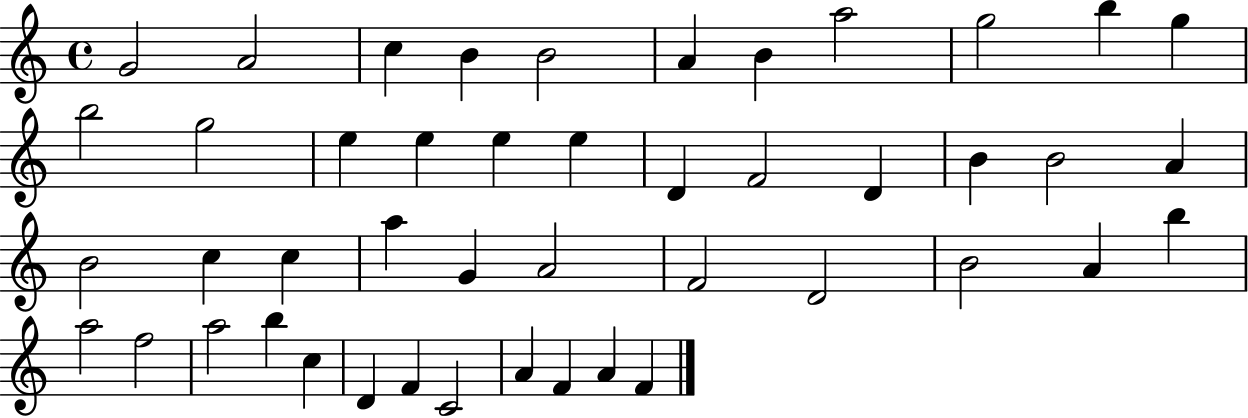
{
  \clef treble
  \time 4/4
  \defaultTimeSignature
  \key c \major
  g'2 a'2 | c''4 b'4 b'2 | a'4 b'4 a''2 | g''2 b''4 g''4 | \break b''2 g''2 | e''4 e''4 e''4 e''4 | d'4 f'2 d'4 | b'4 b'2 a'4 | \break b'2 c''4 c''4 | a''4 g'4 a'2 | f'2 d'2 | b'2 a'4 b''4 | \break a''2 f''2 | a''2 b''4 c''4 | d'4 f'4 c'2 | a'4 f'4 a'4 f'4 | \break \bar "|."
}